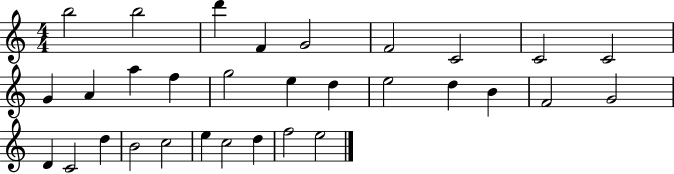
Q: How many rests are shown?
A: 0